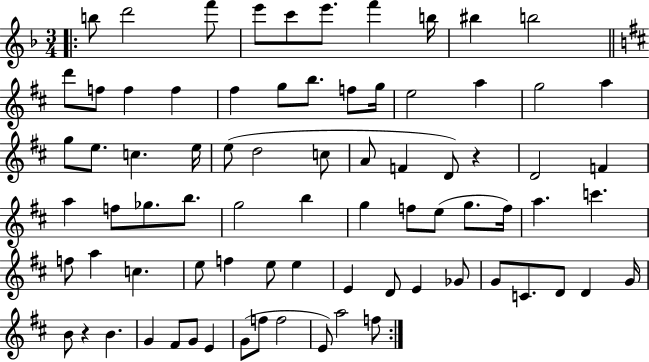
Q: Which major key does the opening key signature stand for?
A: F major